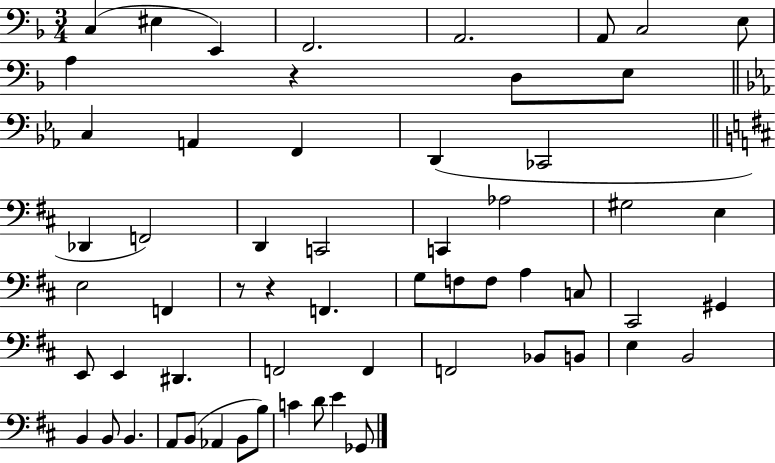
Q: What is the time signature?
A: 3/4